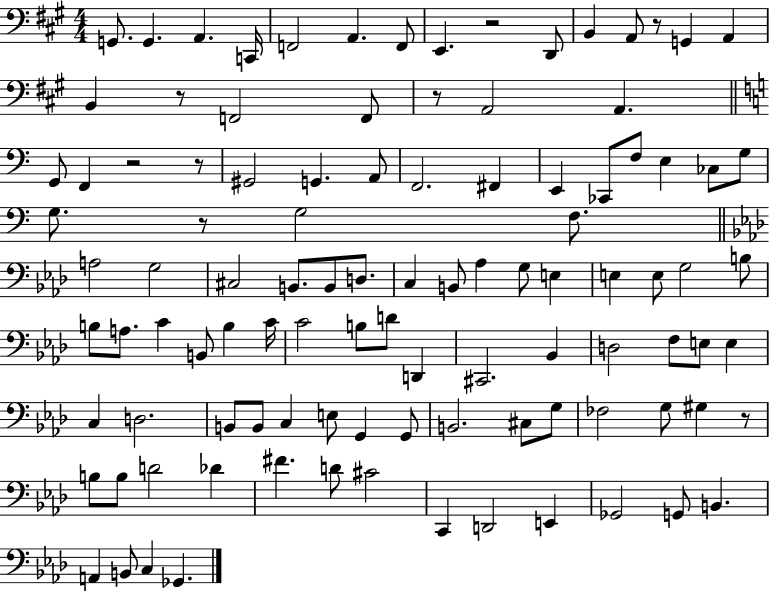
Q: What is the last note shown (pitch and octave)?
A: Gb2